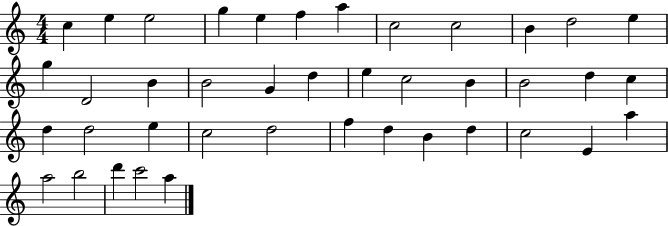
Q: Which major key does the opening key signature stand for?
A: C major